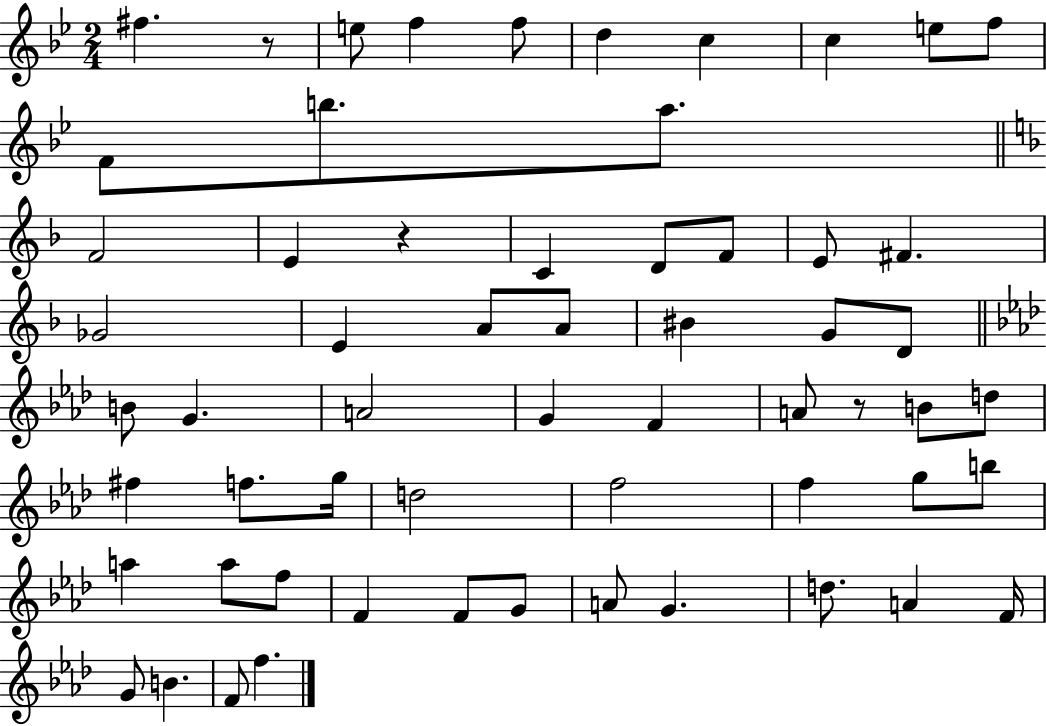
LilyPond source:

{
  \clef treble
  \numericTimeSignature
  \time 2/4
  \key bes \major
  fis''4. r8 | e''8 f''4 f''8 | d''4 c''4 | c''4 e''8 f''8 | \break f'8 b''8. a''8. | \bar "||" \break \key f \major f'2 | e'4 r4 | c'4 d'8 f'8 | e'8 fis'4. | \break ges'2 | e'4 a'8 a'8 | bis'4 g'8 d'8 | \bar "||" \break \key aes \major b'8 g'4. | a'2 | g'4 f'4 | a'8 r8 b'8 d''8 | \break fis''4 f''8. g''16 | d''2 | f''2 | f''4 g''8 b''8 | \break a''4 a''8 f''8 | f'4 f'8 g'8 | a'8 g'4. | d''8. a'4 f'16 | \break g'8 b'4. | f'8 f''4. | \bar "|."
}